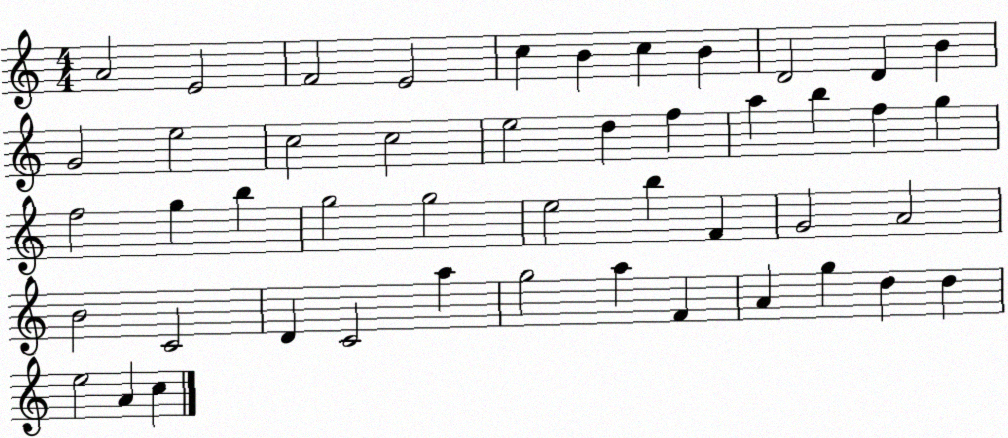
X:1
T:
M:4/4
L:1/8
K:C
A4 E4 | F4 E4 | c2 B2 c2 B2 | D4 D2 B2 |
G4 e4 | c4 c4 | e4 d2 f2 | a2 b2 f2 g2 |
f4 g2 b2 | g4 g4 | e4 b2 F2 | G4 A4 |
B4 C4 | D2 C4 a2 | g4 a2 F2 | A2 g2 d2 d2 |
e4 A2 c2 |]